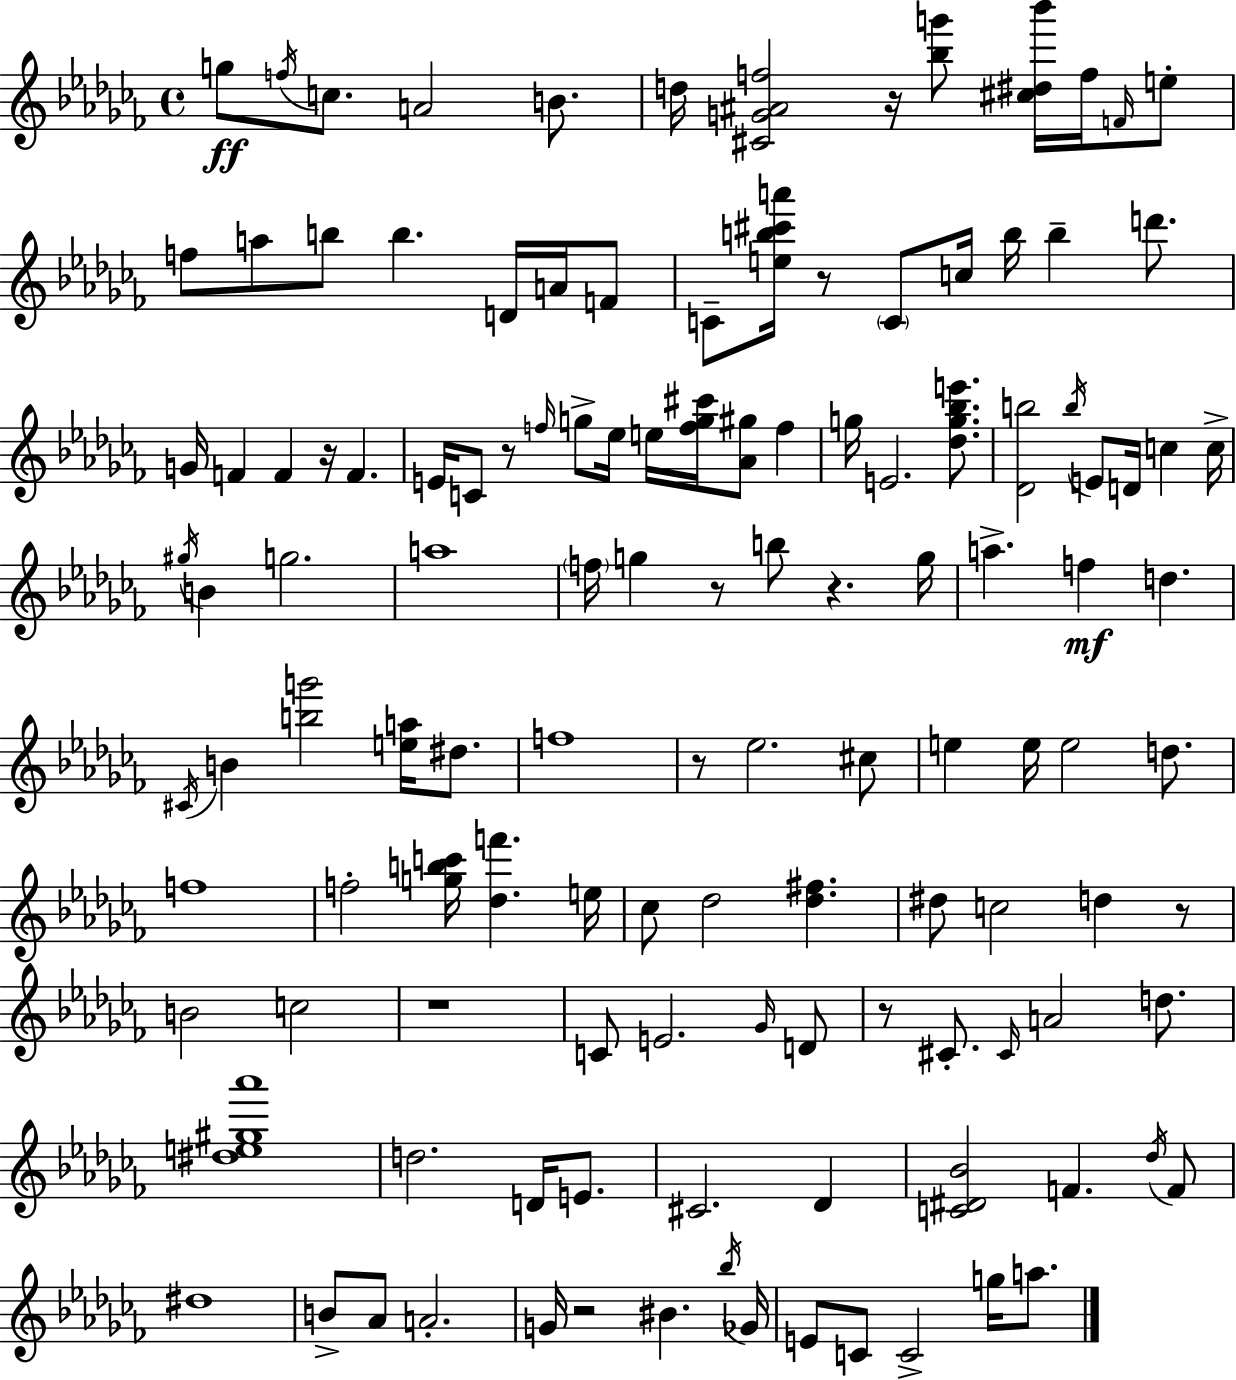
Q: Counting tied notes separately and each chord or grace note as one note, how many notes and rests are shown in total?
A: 126